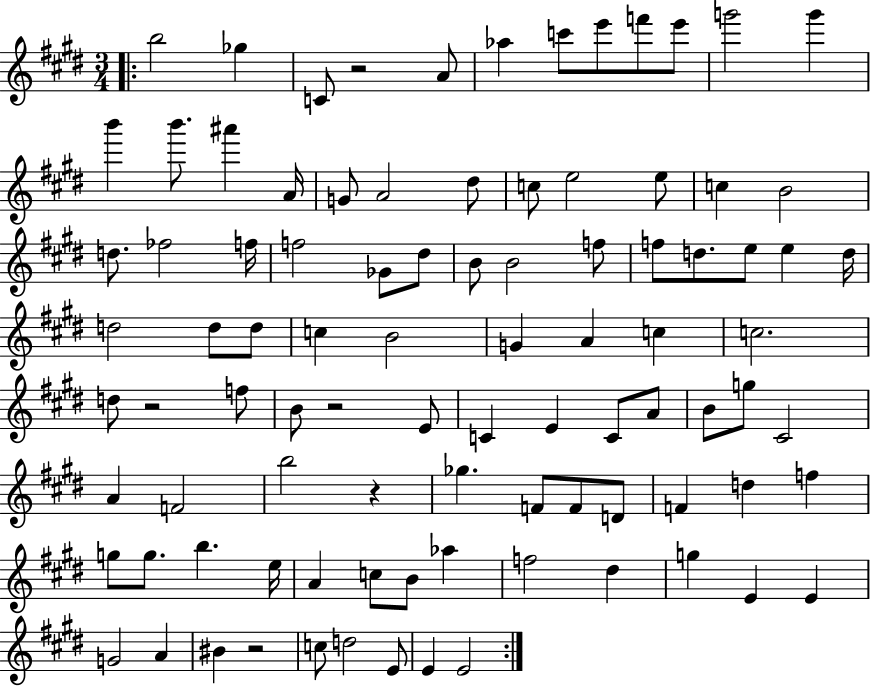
X:1
T:
M:3/4
L:1/8
K:E
|: b4 _g2 | =C z4 A | _a2 =c' e' =f' e' | =g'4 =g'2 |
b'2 b'3/2 ^a'2 =A/2 | =G A4 d | =c e4 e | =c2 B4 |
=d3/2 _f4 =f/2 | =f4 _G d | B B4 =f | =f =d3/2 e e2 =d/2 |
=d4 =d =d | =c2 B4 | =G2 A2 =c2 | =c6 |
=d z4 =f | B z4 E | =C2 E2 =C A | B =g C4 |
A2 =F4 | b4 z2 | _g3 =F =F =D | =F2 =d2 =f2 |
=g =g3/2 b3 e/2 | A2 =c B _a2 | =f4 d2 | =g2 E2 E2 |
=G4 A2 | ^B2 z4 | =c =d4 E | E2 E4 :|